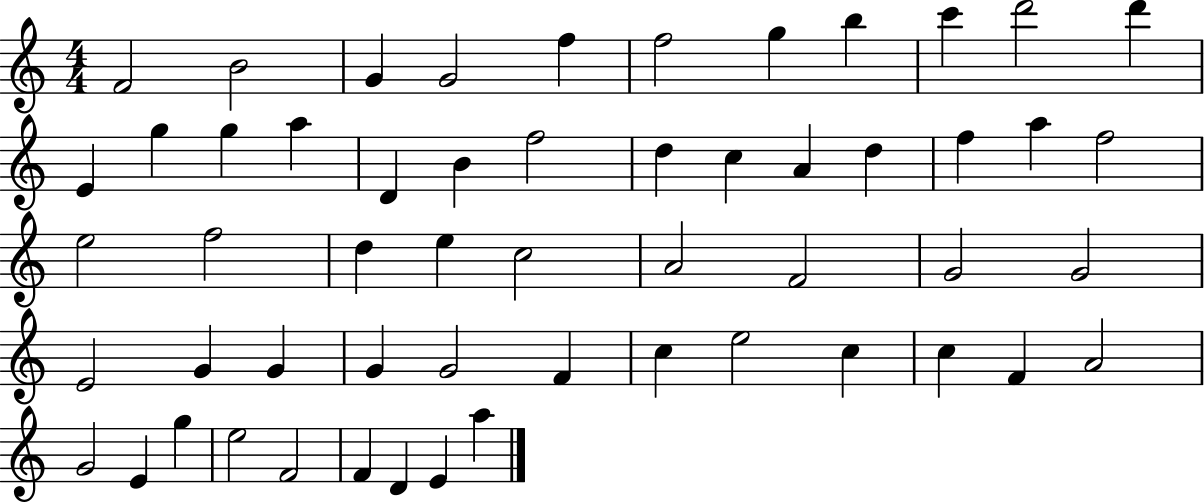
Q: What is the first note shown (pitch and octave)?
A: F4